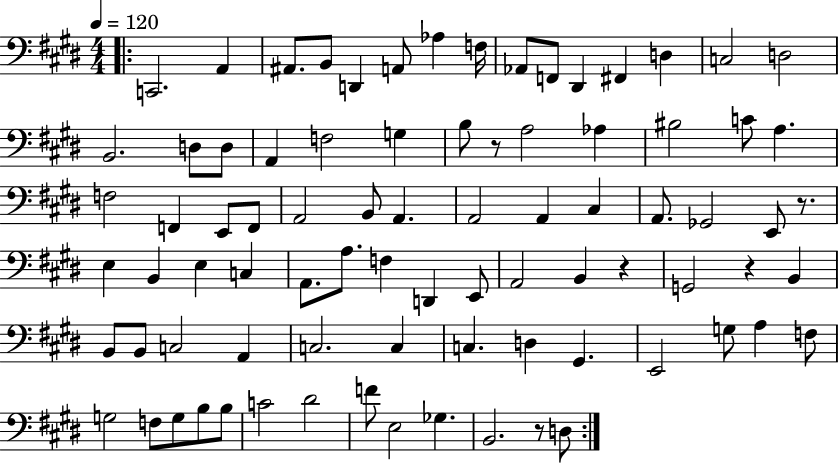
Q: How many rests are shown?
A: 5